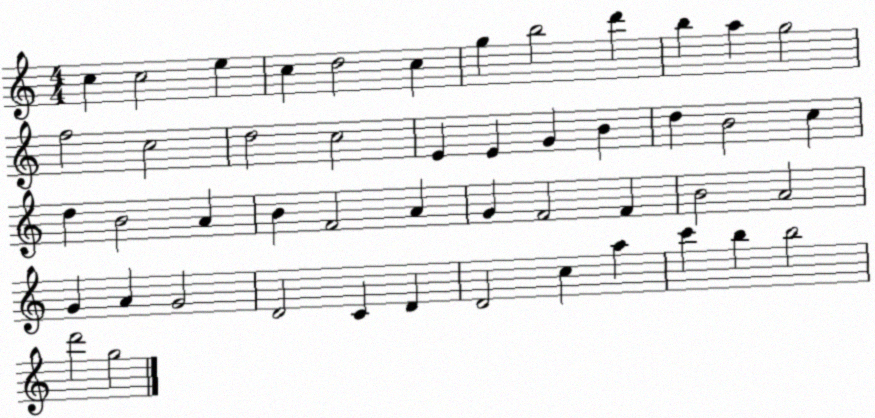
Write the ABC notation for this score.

X:1
T:
M:4/4
L:1/8
K:C
c2 c4 e2 | c2 d4 c2 | g2 b4 d'2 | b2 a2 g4 |
f4 c4 | d4 c4 | E2 E2 G2 B2 | d2 B4 c2 |
d2 B4 A2 | B2 F4 A2 | G2 F4 F2 | B4 A4 |
G2 A2 G4 | D4 C2 D2 | D4 c2 a2 | c'2 b2 b4 |
d'4 g4 |]